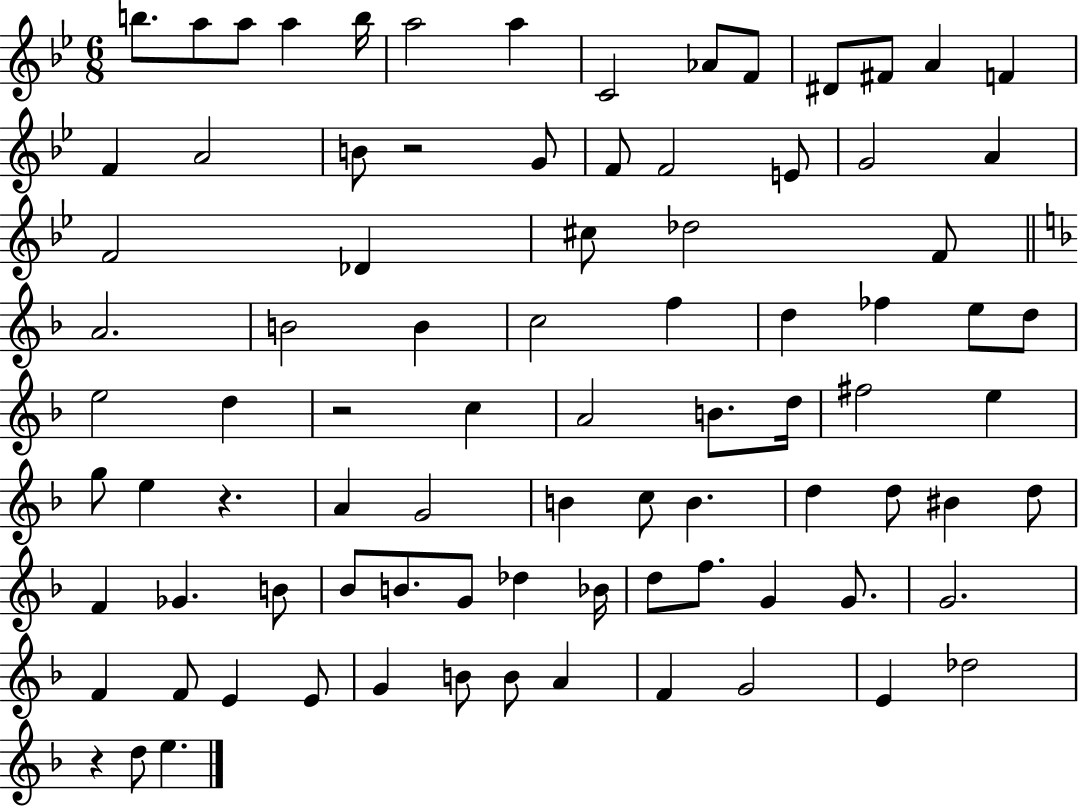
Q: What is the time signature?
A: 6/8